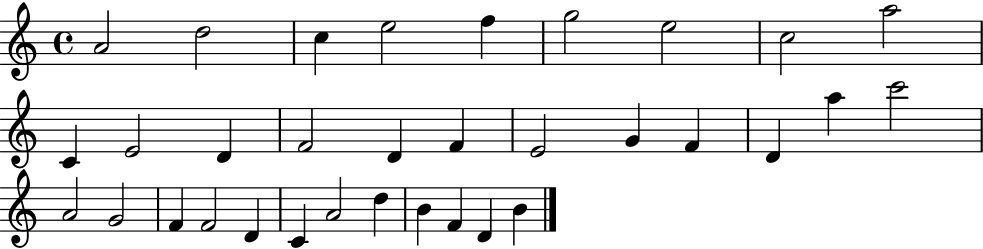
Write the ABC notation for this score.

X:1
T:
M:C
L:1/8
K:C
A4 d4 | c2 e4 f2 | g4 e4 | c4 a4 |
C2 E4 D2 | F4 D2 F2 | E4 G2 F2 | D2 a2 c'4 |
A4 G4 | F2 F4 D2 | C2 A4 d2 | B2 F2 D2 B2 |]